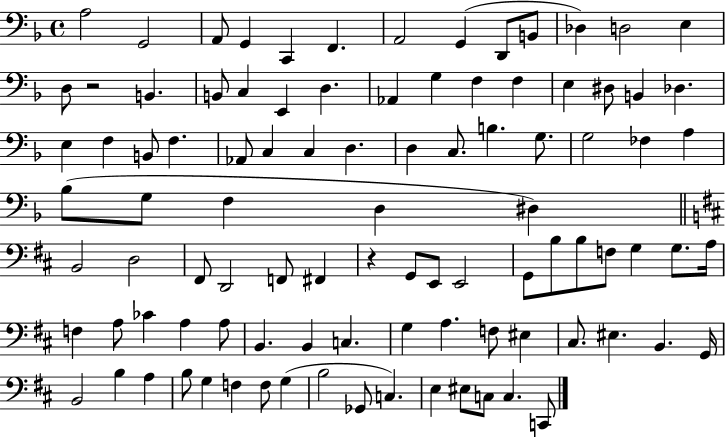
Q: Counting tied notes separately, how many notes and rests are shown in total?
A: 97